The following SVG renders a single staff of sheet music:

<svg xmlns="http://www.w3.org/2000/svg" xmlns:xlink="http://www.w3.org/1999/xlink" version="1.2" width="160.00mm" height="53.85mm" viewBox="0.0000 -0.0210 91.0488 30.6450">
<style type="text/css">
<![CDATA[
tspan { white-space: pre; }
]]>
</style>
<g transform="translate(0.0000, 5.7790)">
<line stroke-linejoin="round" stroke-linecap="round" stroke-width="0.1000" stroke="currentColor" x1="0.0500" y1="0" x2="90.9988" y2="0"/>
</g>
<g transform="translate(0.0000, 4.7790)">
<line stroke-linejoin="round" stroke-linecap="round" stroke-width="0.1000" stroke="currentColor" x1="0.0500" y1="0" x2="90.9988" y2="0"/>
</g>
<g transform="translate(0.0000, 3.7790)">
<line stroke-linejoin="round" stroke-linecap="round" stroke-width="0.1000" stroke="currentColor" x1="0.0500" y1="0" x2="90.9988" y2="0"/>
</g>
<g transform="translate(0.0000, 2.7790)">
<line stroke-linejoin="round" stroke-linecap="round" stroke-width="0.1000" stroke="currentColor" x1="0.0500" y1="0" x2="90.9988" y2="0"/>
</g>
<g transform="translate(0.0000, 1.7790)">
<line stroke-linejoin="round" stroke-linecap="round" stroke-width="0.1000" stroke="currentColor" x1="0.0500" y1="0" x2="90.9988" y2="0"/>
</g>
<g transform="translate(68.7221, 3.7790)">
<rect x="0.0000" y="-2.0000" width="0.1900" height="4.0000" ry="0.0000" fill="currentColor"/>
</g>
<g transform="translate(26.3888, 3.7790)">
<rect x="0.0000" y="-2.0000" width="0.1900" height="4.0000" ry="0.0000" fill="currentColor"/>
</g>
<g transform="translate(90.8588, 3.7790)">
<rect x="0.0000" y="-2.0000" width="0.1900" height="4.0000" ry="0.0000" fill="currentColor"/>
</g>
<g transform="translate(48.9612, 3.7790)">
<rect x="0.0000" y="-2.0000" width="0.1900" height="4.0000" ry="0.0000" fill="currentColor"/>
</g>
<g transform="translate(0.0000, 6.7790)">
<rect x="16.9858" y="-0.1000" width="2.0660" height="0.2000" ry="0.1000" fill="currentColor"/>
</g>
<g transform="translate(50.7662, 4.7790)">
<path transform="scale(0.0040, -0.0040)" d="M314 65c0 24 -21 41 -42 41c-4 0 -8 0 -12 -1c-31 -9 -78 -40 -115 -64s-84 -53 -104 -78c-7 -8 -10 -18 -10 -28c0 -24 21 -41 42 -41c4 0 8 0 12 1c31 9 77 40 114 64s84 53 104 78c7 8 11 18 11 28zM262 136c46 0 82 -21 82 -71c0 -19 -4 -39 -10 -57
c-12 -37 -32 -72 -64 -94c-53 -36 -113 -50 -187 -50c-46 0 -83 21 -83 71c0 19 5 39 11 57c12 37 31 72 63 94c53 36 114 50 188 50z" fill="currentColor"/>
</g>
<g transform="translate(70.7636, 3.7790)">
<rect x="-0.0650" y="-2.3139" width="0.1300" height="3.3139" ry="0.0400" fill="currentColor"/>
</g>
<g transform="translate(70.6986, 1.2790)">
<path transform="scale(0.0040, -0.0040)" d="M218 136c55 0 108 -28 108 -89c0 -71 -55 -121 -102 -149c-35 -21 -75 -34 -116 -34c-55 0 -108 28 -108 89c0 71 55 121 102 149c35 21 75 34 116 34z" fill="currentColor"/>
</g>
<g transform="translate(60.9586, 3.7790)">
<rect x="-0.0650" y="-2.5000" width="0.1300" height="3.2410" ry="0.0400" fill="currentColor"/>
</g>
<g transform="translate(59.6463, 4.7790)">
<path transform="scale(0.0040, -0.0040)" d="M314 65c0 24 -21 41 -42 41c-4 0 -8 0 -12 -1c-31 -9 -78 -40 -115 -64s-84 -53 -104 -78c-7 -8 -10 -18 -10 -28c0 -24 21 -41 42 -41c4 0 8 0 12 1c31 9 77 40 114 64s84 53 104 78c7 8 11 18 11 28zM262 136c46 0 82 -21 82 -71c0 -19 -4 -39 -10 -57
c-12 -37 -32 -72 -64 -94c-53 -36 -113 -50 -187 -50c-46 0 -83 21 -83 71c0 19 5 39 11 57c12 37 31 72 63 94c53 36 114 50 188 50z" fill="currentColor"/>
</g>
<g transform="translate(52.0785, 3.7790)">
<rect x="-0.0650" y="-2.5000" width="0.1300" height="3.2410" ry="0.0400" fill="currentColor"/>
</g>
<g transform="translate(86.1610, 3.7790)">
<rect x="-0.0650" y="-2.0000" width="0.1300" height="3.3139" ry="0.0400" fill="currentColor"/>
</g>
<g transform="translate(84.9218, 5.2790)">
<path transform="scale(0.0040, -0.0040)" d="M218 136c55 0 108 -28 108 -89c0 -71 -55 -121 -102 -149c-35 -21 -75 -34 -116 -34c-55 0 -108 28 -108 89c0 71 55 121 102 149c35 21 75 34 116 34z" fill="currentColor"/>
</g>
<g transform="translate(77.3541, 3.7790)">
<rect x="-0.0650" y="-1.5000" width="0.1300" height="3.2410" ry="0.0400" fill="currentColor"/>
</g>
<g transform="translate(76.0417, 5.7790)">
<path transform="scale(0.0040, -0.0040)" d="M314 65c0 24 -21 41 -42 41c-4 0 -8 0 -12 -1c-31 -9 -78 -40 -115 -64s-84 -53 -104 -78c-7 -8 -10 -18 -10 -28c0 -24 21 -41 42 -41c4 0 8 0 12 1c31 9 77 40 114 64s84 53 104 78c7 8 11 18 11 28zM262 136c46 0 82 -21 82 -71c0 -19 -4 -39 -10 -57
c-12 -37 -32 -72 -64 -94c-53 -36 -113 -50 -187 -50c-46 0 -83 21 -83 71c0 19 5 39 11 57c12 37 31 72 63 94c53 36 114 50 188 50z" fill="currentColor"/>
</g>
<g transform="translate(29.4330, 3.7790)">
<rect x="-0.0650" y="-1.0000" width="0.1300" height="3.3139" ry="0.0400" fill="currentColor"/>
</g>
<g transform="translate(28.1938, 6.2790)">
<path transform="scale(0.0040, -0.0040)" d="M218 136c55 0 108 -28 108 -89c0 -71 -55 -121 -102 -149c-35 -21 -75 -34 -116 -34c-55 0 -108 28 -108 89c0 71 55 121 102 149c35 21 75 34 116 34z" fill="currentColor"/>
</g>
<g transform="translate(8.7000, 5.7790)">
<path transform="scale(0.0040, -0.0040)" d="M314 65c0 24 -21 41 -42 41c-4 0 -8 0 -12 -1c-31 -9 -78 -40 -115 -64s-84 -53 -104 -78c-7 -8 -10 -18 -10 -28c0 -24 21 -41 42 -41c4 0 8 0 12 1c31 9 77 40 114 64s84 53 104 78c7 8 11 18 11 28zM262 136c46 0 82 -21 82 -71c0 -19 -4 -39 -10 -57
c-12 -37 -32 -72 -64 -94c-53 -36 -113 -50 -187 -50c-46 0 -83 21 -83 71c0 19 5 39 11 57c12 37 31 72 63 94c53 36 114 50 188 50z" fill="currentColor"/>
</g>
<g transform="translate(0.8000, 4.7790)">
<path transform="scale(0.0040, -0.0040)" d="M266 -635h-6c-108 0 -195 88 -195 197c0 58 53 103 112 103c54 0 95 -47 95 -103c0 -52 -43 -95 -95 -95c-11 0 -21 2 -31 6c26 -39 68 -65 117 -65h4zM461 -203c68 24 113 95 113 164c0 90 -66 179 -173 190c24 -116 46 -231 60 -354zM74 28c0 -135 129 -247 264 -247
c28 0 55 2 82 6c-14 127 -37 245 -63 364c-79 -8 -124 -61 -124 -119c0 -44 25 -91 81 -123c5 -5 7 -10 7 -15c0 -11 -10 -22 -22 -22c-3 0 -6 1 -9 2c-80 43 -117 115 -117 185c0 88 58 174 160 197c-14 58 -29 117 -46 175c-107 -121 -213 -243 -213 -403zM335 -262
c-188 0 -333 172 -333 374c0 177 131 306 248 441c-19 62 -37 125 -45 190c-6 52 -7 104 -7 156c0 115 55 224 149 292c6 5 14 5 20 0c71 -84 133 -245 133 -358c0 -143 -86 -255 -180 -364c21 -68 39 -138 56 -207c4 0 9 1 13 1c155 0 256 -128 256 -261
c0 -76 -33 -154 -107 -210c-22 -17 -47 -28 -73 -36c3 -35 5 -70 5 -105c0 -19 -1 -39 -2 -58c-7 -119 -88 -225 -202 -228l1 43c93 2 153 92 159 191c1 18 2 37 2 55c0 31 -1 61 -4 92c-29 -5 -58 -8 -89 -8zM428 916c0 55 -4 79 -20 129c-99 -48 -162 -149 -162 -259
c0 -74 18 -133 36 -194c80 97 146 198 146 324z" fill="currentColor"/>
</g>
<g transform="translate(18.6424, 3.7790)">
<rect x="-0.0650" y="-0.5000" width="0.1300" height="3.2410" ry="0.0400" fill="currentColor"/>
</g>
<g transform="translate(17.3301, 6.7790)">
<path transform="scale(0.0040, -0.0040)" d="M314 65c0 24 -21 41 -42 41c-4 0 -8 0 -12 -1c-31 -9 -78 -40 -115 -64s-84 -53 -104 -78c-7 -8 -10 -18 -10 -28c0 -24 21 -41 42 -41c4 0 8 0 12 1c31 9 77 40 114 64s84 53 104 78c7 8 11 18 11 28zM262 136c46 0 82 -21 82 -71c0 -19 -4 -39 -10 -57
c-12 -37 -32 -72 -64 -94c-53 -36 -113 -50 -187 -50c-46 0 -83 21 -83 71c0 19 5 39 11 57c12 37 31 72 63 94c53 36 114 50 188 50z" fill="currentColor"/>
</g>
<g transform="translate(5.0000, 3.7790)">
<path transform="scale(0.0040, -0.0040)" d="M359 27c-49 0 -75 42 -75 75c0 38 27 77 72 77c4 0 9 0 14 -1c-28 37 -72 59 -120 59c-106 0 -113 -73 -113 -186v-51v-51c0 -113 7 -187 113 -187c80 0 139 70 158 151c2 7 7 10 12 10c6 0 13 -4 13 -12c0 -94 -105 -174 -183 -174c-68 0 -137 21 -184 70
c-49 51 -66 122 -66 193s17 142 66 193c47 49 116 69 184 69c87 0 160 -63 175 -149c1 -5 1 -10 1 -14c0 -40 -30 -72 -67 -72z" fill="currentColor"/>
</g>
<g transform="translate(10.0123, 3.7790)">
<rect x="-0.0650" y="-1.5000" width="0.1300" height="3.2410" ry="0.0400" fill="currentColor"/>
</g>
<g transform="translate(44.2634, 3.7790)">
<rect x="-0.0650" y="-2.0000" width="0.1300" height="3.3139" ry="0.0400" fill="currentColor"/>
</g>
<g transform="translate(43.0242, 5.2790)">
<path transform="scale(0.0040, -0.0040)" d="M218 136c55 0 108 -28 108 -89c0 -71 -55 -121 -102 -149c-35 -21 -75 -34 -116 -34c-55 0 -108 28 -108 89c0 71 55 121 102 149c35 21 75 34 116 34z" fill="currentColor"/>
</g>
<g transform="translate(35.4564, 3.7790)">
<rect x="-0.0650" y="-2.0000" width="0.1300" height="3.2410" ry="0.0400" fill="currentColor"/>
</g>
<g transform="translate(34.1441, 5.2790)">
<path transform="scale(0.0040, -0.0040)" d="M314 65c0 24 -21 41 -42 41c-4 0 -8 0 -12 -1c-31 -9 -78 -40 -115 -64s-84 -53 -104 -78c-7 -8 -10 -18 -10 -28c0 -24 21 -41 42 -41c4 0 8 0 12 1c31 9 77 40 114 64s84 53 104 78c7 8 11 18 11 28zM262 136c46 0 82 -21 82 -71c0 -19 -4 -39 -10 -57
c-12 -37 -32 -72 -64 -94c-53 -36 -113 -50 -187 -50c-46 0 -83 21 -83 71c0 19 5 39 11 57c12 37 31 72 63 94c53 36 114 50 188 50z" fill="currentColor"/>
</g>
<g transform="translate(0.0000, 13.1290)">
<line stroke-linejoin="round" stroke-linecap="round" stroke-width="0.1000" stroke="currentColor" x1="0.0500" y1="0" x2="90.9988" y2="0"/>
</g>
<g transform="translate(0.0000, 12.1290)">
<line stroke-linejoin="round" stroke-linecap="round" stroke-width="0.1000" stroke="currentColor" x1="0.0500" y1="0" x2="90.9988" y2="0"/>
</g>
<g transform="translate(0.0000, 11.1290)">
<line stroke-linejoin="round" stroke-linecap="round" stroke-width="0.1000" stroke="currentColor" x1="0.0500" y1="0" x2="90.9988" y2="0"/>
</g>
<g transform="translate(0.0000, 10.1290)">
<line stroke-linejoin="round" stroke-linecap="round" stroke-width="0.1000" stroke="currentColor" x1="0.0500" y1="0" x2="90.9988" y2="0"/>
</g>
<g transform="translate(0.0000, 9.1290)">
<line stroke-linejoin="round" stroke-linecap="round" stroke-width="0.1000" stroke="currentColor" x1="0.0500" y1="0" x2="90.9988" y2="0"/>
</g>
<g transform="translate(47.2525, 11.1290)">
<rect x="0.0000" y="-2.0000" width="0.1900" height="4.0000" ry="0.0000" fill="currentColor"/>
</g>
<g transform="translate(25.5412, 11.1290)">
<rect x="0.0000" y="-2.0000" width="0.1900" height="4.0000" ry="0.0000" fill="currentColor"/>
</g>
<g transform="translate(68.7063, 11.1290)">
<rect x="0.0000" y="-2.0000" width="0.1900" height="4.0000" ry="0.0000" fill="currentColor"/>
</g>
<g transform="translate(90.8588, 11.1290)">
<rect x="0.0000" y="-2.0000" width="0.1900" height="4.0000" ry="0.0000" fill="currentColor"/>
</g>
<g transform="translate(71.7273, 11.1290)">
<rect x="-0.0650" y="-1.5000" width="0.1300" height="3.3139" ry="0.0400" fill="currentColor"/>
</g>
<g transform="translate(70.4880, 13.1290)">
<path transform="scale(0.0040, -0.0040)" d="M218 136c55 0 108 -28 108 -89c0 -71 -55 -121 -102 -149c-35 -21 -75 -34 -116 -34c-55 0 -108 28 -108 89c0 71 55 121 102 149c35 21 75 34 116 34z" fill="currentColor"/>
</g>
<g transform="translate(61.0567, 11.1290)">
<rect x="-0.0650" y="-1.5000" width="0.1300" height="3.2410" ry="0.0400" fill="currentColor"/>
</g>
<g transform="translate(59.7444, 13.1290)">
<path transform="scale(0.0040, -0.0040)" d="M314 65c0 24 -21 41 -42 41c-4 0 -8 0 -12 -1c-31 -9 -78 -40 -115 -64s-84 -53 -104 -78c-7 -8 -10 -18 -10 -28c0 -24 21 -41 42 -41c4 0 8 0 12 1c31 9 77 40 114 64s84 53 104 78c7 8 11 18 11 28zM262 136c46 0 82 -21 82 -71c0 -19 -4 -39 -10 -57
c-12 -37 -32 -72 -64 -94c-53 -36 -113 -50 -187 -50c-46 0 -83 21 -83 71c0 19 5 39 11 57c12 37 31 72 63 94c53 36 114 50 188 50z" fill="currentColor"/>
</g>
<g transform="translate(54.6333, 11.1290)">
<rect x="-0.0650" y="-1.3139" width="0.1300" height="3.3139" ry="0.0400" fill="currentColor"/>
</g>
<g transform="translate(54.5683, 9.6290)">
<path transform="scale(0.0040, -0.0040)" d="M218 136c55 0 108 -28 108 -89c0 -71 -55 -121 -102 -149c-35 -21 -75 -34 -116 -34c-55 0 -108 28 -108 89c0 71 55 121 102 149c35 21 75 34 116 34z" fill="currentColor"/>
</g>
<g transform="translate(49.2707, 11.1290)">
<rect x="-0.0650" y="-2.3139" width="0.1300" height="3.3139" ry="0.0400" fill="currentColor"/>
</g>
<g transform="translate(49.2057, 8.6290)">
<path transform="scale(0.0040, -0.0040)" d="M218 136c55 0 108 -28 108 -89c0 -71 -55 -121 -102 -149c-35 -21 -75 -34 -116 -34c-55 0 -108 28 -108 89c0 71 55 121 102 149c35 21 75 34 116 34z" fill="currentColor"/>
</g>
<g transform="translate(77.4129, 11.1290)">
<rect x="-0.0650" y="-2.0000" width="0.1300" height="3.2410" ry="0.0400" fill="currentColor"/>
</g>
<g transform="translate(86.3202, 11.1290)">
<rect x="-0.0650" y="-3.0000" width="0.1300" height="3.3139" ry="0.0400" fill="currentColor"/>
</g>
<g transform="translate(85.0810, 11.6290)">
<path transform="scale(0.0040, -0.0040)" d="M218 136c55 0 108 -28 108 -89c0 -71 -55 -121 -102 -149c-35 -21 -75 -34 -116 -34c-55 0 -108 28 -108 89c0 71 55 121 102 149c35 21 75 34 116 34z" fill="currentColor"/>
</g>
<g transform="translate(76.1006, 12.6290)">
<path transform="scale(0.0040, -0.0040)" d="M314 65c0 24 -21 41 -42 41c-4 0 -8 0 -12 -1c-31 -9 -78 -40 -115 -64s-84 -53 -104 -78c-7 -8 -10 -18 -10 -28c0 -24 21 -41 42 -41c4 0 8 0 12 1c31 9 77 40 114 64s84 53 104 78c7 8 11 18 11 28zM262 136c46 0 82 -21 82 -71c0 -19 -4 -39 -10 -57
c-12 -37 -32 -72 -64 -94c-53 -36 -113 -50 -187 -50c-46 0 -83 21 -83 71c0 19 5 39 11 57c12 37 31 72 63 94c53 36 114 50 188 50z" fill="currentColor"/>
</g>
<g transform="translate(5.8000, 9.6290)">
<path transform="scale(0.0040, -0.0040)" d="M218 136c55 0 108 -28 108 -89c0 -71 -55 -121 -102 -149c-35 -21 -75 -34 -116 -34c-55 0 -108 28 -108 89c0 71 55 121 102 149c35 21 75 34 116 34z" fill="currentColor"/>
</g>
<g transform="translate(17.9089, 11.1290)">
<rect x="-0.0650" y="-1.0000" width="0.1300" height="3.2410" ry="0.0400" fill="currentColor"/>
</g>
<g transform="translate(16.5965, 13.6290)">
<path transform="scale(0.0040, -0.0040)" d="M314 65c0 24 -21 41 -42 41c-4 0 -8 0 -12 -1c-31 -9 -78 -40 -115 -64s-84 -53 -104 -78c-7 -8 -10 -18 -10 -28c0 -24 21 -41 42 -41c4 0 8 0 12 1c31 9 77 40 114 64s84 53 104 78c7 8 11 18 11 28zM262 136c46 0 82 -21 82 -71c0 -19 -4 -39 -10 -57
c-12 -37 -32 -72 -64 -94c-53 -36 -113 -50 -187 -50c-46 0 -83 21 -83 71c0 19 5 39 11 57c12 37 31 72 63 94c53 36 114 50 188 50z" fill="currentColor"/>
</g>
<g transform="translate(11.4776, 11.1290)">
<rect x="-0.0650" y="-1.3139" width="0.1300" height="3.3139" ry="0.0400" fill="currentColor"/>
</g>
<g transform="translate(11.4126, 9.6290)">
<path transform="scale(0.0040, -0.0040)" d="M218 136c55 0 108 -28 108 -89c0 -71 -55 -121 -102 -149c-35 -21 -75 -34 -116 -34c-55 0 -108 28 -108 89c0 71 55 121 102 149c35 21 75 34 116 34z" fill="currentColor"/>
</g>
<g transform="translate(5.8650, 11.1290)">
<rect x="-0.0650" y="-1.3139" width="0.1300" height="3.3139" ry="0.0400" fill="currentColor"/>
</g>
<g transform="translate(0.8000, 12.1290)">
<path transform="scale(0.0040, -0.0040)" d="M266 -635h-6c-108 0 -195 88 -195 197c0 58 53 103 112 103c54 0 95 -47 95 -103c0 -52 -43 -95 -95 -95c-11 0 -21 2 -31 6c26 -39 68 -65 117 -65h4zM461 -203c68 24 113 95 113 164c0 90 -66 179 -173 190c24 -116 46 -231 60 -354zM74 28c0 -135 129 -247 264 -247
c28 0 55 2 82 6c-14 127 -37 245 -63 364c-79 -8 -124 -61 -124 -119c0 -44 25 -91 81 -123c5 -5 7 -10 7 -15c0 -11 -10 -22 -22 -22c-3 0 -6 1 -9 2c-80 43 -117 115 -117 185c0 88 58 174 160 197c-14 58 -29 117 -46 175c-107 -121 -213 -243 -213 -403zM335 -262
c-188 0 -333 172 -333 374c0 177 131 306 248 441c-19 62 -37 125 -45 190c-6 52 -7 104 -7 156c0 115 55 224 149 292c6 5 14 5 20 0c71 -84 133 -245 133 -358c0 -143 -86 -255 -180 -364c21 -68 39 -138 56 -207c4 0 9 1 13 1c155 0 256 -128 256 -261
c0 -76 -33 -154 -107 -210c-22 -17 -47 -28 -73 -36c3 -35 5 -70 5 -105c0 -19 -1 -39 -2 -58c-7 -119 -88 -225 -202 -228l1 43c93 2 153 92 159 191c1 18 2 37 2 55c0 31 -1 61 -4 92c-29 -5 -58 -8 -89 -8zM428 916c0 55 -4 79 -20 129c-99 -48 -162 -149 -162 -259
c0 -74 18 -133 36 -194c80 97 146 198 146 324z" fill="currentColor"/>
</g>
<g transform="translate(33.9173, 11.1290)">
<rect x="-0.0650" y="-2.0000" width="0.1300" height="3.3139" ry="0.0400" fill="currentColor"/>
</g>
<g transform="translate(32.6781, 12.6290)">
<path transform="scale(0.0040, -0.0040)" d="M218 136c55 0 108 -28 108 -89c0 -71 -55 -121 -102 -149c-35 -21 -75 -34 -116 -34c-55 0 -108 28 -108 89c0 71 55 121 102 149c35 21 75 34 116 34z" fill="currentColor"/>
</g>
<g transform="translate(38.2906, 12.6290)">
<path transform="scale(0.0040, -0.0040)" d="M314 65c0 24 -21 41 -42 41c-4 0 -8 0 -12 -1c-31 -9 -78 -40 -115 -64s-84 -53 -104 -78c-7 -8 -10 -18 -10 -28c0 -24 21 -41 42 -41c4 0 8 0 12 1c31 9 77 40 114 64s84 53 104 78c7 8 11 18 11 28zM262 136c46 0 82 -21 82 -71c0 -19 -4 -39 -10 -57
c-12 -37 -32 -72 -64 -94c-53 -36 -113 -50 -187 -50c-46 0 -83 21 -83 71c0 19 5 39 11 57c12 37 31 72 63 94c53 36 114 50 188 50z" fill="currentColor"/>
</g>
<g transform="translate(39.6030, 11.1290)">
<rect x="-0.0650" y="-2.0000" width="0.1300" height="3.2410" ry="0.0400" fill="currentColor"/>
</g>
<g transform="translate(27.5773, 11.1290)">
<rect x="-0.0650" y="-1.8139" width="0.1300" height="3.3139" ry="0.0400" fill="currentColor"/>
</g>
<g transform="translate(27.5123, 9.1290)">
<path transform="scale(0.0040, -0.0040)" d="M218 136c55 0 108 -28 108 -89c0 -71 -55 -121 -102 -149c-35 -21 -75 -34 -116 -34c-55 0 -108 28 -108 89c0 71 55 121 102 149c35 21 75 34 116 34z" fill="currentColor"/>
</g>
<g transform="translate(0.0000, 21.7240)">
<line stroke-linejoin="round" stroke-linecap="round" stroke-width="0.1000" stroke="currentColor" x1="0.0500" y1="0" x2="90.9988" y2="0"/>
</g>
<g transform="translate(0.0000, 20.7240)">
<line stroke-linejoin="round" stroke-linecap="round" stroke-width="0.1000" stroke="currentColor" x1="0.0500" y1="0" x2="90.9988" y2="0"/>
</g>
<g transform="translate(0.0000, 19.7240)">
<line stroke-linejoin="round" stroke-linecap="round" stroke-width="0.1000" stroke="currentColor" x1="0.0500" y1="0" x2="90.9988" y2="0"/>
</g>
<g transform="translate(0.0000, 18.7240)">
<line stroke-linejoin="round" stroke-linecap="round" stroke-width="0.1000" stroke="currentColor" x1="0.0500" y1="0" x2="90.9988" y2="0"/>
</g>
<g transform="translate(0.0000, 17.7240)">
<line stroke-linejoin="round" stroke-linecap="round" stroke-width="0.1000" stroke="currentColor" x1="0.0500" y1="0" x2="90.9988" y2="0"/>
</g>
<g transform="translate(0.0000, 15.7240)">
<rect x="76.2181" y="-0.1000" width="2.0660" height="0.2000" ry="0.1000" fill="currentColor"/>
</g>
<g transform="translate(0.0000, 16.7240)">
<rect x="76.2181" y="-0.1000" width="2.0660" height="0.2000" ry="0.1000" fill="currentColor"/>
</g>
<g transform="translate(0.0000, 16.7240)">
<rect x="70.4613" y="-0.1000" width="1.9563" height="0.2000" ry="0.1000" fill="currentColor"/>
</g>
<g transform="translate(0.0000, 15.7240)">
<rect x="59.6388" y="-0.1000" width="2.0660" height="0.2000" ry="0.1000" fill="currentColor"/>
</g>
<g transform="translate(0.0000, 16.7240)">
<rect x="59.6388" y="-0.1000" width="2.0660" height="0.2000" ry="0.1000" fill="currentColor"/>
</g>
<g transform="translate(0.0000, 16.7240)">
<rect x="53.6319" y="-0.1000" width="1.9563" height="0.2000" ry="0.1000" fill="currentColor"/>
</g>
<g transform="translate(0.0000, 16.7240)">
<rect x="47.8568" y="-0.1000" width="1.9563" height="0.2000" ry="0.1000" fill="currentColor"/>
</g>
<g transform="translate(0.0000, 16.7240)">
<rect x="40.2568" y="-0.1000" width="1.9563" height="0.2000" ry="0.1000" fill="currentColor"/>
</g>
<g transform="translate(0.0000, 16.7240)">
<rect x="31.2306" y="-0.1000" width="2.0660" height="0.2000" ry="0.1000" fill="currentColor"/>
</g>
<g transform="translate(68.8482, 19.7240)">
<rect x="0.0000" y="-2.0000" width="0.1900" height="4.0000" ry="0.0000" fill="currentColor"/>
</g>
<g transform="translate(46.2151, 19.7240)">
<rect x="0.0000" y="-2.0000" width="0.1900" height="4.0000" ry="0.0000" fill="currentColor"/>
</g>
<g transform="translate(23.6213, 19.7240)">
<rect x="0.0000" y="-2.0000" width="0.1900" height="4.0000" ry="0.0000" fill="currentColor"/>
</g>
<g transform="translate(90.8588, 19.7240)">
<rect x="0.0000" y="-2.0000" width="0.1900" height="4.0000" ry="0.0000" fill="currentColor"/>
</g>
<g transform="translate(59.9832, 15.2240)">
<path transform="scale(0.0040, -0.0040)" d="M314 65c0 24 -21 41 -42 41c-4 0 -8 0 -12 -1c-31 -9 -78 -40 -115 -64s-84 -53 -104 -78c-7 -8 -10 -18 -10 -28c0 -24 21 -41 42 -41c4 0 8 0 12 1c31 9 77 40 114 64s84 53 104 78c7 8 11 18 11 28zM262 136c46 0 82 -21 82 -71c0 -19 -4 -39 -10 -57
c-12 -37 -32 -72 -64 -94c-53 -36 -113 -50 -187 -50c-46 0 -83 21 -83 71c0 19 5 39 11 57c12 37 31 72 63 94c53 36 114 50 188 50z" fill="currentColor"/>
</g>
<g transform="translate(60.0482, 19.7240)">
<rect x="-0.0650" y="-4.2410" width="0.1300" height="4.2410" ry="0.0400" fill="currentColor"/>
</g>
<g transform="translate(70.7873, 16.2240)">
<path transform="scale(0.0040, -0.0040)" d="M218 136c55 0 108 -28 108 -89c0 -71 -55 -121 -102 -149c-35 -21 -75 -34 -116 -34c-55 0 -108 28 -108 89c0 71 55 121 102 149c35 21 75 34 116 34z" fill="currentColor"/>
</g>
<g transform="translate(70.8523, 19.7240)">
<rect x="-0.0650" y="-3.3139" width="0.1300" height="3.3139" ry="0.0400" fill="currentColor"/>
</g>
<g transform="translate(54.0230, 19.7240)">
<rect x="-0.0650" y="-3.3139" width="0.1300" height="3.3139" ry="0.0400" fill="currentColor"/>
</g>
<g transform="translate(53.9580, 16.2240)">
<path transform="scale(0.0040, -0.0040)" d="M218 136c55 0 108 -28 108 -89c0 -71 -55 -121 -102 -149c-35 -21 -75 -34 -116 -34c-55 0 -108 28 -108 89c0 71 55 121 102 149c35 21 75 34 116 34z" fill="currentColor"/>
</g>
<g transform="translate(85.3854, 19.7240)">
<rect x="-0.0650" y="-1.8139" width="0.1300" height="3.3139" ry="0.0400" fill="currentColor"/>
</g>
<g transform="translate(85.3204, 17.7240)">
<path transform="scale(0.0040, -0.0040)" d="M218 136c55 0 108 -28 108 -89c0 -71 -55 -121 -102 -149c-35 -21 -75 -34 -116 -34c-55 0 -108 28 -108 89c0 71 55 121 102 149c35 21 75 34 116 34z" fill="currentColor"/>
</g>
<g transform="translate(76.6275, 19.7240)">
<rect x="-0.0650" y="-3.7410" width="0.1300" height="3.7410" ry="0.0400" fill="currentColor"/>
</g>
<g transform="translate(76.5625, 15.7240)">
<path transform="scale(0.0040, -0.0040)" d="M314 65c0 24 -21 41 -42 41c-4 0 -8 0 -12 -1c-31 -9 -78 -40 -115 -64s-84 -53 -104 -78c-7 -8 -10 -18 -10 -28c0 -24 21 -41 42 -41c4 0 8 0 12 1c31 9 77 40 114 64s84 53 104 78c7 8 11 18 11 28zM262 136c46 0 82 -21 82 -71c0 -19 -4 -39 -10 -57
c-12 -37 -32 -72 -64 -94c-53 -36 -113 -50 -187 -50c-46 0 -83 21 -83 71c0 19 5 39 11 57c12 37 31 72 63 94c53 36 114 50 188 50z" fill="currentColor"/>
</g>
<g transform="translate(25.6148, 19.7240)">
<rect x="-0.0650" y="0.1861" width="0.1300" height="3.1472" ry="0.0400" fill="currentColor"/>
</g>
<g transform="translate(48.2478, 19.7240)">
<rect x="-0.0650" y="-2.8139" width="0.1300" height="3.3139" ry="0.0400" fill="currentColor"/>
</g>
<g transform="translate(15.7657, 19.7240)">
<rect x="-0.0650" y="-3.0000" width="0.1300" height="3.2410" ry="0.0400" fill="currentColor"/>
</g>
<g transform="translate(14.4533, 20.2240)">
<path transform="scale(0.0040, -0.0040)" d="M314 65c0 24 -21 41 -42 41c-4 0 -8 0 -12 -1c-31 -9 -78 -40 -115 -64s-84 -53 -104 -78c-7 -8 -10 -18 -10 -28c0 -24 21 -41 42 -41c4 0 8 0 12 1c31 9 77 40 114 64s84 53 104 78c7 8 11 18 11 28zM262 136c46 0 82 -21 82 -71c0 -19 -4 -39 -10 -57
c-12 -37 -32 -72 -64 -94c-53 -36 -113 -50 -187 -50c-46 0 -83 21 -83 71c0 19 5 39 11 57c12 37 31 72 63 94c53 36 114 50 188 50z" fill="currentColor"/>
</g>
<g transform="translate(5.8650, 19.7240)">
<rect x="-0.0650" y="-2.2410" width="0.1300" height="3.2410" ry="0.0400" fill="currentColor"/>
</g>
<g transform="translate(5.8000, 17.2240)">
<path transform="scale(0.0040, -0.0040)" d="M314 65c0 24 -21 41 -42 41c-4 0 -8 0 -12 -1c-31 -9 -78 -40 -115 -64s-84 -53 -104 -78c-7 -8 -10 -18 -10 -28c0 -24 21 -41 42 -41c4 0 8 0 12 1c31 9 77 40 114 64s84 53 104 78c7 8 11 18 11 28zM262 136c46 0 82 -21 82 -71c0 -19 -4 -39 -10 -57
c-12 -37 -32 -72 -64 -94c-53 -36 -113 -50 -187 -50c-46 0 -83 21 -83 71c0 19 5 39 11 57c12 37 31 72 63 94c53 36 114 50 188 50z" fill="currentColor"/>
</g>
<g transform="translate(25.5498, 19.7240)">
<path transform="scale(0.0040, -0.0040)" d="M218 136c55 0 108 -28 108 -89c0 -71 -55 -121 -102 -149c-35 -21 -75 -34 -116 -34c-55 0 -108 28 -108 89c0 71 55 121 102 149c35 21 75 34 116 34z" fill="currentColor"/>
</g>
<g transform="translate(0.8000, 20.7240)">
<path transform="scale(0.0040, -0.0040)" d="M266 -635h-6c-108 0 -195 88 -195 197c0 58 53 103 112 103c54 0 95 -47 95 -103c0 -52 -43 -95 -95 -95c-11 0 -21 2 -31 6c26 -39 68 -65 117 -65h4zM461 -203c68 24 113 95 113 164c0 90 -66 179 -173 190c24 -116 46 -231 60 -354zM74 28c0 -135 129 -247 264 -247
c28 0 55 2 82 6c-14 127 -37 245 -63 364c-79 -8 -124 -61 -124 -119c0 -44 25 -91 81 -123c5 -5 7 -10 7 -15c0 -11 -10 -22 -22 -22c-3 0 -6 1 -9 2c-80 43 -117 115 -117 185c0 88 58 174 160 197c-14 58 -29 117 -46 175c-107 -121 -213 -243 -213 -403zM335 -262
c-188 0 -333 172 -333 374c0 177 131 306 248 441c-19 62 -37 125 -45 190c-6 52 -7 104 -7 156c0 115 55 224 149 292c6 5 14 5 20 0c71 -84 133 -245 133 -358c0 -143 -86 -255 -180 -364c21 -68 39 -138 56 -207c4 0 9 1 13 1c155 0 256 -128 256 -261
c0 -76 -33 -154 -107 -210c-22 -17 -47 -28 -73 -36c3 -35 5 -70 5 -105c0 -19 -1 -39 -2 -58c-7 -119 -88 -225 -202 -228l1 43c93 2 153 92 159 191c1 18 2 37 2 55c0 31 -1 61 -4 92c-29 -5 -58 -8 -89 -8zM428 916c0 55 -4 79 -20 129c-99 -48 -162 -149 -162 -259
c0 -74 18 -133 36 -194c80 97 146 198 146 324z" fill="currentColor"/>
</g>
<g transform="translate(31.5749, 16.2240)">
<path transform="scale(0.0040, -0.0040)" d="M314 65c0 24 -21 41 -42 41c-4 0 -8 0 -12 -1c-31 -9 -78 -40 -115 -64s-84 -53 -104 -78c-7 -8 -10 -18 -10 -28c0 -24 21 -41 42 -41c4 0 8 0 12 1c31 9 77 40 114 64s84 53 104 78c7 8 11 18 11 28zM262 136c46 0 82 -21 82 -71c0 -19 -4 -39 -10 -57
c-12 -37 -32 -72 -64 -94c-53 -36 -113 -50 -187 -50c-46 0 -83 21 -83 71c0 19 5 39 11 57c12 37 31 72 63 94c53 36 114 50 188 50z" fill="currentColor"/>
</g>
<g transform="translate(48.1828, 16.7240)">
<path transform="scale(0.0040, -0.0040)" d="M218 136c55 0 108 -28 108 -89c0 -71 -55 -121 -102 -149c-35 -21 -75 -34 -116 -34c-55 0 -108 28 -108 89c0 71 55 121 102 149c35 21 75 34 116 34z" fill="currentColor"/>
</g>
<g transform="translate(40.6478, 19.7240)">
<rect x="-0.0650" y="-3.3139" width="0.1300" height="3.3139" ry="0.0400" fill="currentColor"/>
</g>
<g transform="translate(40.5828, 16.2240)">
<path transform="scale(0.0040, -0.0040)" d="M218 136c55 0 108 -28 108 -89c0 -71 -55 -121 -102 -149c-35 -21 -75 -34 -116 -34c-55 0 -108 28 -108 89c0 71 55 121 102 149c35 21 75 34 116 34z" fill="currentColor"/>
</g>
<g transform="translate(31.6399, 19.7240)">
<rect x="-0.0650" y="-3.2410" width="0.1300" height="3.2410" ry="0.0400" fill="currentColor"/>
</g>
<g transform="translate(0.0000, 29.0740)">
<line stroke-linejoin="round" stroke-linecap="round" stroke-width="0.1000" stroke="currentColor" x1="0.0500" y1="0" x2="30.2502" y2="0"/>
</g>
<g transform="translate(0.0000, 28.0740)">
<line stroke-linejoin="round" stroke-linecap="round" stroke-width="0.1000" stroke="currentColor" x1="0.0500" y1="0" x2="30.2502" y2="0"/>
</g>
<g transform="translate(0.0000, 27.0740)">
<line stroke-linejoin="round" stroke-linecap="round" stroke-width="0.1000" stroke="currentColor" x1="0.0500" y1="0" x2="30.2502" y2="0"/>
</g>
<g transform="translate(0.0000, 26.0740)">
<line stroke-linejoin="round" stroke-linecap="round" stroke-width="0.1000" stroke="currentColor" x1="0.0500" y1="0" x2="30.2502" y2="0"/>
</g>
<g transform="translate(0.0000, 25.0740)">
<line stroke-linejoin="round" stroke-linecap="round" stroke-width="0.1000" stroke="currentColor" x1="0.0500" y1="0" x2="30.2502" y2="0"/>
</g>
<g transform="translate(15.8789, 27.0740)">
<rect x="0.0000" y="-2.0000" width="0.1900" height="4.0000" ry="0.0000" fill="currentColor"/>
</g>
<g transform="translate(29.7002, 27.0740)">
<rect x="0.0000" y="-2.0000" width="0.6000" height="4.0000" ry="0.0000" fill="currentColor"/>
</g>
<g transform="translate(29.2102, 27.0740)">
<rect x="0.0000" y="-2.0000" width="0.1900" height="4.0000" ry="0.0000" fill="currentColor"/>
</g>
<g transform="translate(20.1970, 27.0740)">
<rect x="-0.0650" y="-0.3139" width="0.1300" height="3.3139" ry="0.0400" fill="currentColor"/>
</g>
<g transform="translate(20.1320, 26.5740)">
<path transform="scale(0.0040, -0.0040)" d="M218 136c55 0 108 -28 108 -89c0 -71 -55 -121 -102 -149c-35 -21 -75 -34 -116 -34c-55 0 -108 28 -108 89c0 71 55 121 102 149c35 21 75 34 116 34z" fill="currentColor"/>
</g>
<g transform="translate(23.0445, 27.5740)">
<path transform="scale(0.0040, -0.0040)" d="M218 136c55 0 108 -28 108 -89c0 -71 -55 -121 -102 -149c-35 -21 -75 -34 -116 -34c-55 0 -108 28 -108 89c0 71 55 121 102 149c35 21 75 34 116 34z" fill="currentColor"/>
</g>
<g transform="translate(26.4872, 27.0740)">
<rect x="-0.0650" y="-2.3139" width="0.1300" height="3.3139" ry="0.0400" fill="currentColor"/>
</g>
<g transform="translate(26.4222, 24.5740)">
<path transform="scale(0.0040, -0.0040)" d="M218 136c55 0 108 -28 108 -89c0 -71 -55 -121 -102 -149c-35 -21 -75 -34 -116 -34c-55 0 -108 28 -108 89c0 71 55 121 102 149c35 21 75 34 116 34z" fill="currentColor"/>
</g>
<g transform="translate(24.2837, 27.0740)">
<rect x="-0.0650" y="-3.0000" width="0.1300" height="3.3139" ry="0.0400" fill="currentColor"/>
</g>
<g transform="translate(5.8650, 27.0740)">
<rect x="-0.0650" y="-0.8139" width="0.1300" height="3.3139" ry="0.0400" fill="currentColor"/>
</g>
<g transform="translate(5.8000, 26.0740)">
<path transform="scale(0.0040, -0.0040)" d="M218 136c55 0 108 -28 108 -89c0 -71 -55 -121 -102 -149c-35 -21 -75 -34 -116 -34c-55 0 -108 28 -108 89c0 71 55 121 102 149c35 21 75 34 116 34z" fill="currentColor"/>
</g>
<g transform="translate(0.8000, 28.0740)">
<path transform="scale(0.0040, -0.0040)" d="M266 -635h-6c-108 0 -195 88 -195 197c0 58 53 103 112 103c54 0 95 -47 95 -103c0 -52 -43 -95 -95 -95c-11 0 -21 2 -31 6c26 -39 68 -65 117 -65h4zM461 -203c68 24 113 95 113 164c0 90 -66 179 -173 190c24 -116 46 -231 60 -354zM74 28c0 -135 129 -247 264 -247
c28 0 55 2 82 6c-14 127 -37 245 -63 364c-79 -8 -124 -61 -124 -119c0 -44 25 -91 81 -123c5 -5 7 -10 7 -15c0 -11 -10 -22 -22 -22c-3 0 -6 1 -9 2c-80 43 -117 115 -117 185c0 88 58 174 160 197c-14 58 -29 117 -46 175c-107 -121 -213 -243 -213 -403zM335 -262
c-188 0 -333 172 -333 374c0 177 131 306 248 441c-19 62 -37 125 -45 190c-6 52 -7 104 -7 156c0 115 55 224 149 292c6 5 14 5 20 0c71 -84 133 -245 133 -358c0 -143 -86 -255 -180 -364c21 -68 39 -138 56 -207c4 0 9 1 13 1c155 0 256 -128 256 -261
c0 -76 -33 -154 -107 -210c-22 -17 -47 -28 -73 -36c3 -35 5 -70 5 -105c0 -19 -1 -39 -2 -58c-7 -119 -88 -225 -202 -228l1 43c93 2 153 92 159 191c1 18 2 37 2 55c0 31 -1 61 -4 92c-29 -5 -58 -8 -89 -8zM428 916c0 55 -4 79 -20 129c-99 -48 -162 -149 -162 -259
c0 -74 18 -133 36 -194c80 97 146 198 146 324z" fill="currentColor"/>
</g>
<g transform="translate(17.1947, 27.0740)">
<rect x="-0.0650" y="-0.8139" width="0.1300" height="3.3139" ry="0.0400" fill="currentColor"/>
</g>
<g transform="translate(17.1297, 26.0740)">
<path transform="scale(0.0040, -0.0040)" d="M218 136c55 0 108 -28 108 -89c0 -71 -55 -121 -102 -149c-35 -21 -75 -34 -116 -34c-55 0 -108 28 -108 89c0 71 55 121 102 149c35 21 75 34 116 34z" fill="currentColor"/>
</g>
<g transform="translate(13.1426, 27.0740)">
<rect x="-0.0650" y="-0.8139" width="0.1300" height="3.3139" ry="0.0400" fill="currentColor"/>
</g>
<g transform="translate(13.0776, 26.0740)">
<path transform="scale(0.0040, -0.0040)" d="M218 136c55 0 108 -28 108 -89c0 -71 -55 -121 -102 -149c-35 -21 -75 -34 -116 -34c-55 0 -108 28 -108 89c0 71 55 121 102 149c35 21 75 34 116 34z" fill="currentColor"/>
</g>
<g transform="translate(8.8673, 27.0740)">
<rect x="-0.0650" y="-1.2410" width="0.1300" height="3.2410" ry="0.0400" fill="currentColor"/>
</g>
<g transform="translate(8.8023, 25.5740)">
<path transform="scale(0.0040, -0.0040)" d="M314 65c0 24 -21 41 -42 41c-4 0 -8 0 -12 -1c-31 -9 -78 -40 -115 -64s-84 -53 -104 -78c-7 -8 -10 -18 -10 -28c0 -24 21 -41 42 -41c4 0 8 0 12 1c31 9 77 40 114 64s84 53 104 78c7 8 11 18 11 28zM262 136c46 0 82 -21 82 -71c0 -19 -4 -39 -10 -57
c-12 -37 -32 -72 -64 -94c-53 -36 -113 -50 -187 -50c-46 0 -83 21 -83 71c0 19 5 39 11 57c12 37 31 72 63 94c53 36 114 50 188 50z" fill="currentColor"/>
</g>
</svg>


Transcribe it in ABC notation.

X:1
T:
M:C
L:1/8
K:C
E4 C4 | D2 F4 F2 | G4 G4 | g2 E4 F2 |
e2 e2 D4 | f2 F2 F4 | g2 e2 E4 | E2 F4 A2 |
g4 A4 | B2 b4 b2 | a2 b2 d'4 | b2 c'4 f2 |
d2 e4 d2 | d2 c2 A2 g2 |]